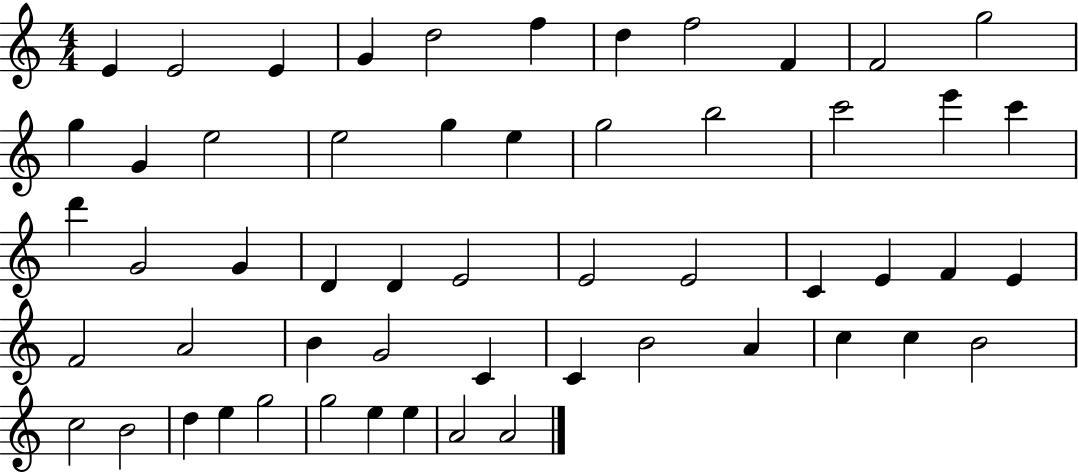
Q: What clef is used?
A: treble